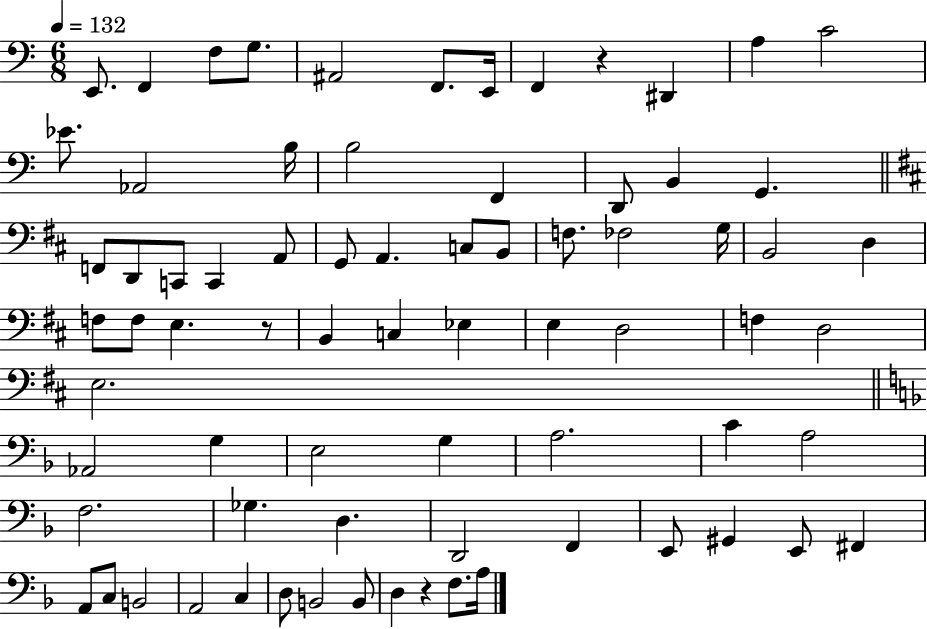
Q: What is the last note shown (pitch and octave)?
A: A3